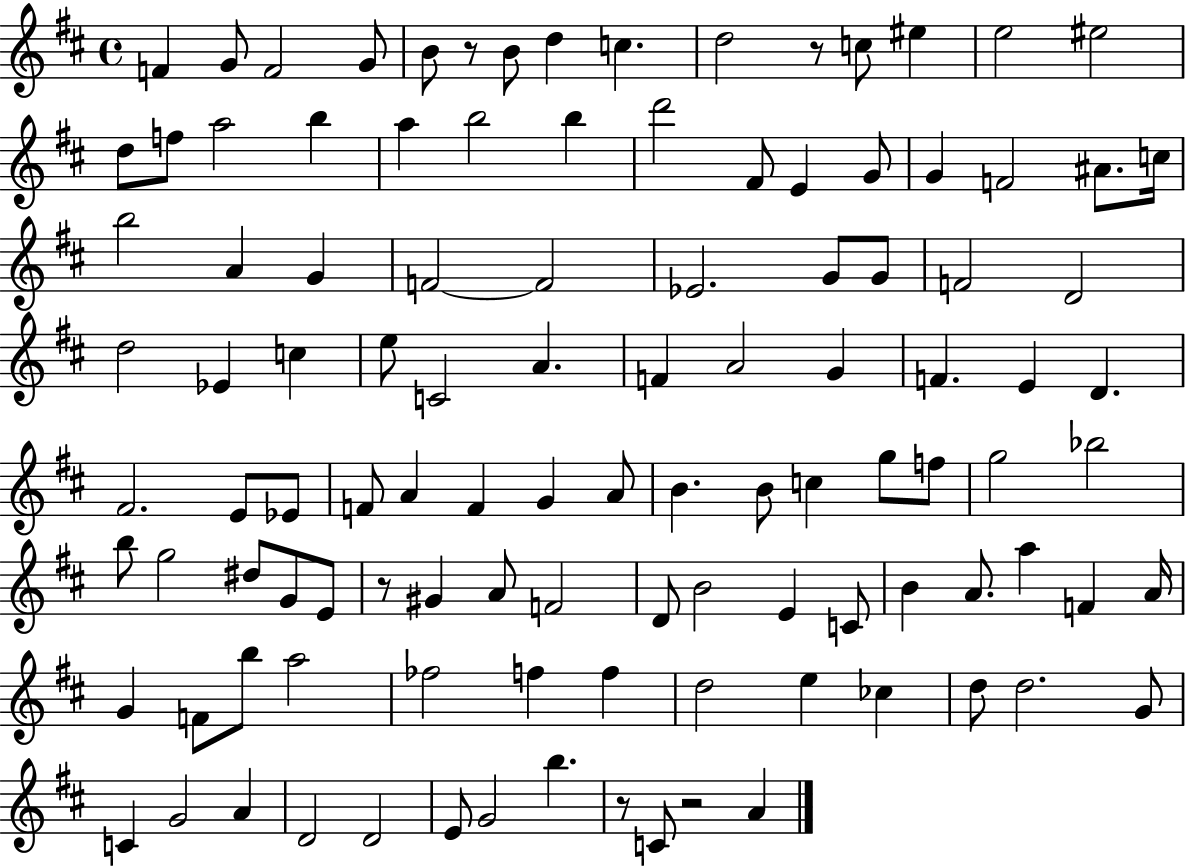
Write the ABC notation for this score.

X:1
T:
M:C
L:1/8
K:D
=F2 G =F4 G | B z B d2 =c3 | d4 z =c ^e2 | e4 ^e4 |
d =f a4 b2 | a2 b4 b2 | d'4 F E2 G | G2 =F4 ^A3/2 =c/2 |
b4 A2 G2 | =F4- =F4 | _E6 G G | =F4 D4 |
d4 _E2 =c2 | e =C4 A3 | =F2 A4 G2 | =F3 E2 D3 |
F6 E _E | =F A2 =F2 G2 A | B3 B =c2 g =f | g4 _b4 |
b g4 ^d G E | z ^G2 A =F4 | D B4 E2 =C | B2 A3/2 a2 =F2 A/2 |
G2 =F b a4 | _f4 =f2 =f2 | d4 e2 _c2 | d d6 G |
=C2 G4 A2 | D4 D4 | E G4 b3 | z =C z4 A2 |]